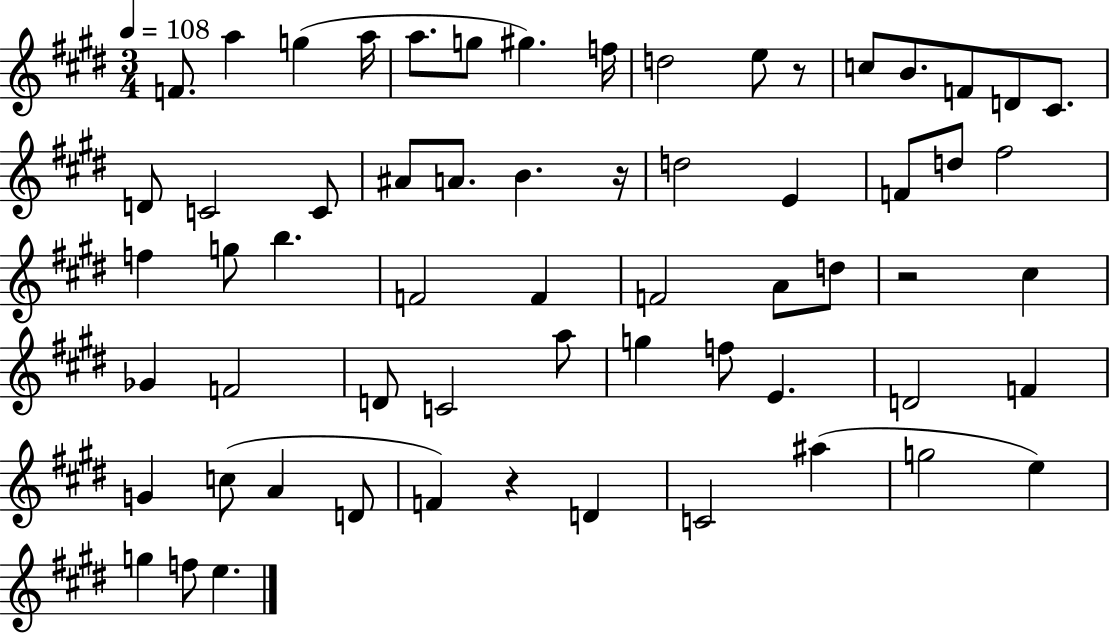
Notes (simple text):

F4/e. A5/q G5/q A5/s A5/e. G5/e G#5/q. F5/s D5/h E5/e R/e C5/e B4/e. F4/e D4/e C#4/e. D4/e C4/h C4/e A#4/e A4/e. B4/q. R/s D5/h E4/q F4/e D5/e F#5/h F5/q G5/e B5/q. F4/h F4/q F4/h A4/e D5/e R/h C#5/q Gb4/q F4/h D4/e C4/h A5/e G5/q F5/e E4/q. D4/h F4/q G4/q C5/e A4/q D4/e F4/q R/q D4/q C4/h A#5/q G5/h E5/q G5/q F5/e E5/q.